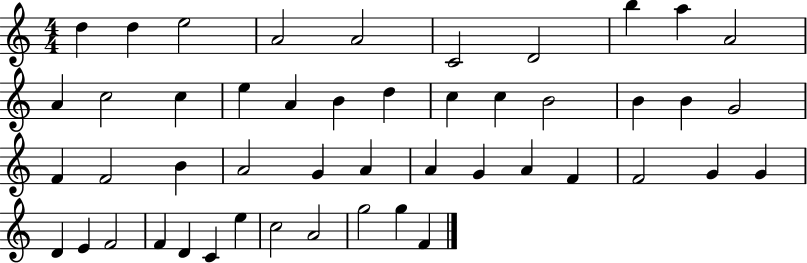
X:1
T:
M:4/4
L:1/8
K:C
d2 d2 e4 | A4 A4 | C4 D4 | b2 a2 A4 |
A2 c4 c2 | e2 A2 B2 d2 | c2 c2 B4 | B2 B2 G4 |
F2 F4 B2 | A4 G2 A2 | A2 G2 A2 F2 | F4 G2 G2 |
D2 E2 F4 | F2 D2 C2 e2 | c4 A4 | g4 g2 F2 |]